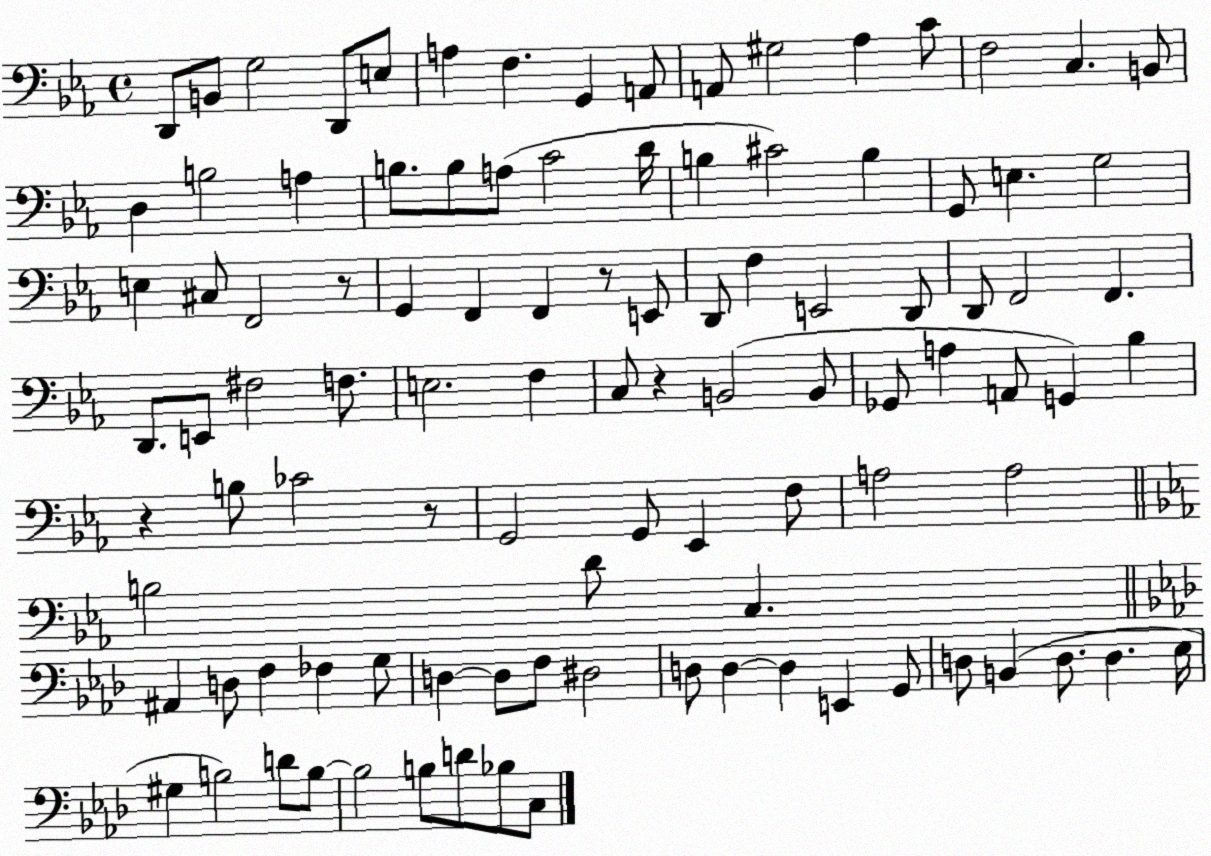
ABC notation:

X:1
T:
M:C
L:1/8
K:Eb clef=bass
D,, =B,, G,4 D,, =E, | =A,2 F,3 G,,2 =A,, | =A,, ^G,4 _A,2 C | F,4 C,3 =B,, |
D,2 =B,4 =A,2 | =B,3/2 =B, (=A, C4 D/2 | =B,2 ^C4) =B,2 | G,, =E,3 G,4 |
=E,2 ^C, F,,4 z | G,,2 F,,2 F,,2 z =E,, | D,, F,2 =E,,4 D,, | D,, F,,4 F,,3 |
D,,3/2 =E,, ^F,4 =F,3/2 | =E,6 F,2 | C, z2 (=B,,4 =B,, | _G,, =A,2 =A,, =G,,2) B,2 |
z2 =B, _C4 z | G,,4 G,, E,,2 F, | =A,4 =A,4 ||
K:Eb clef=bass
=B,4 D C,3 ||
K:Fm clef=bass
^A,,2 =D, F,2 _F,2 G, | =D,2- =D, F, ^D,4 | =D, =D,2- =D,2 =E,,2 G,, | =D, (=B,,2 =D,3/2 =D,3 E,/2 |
^G,2 =B,4) =D =B,- | =B,4 =B, =D _B, C, |]